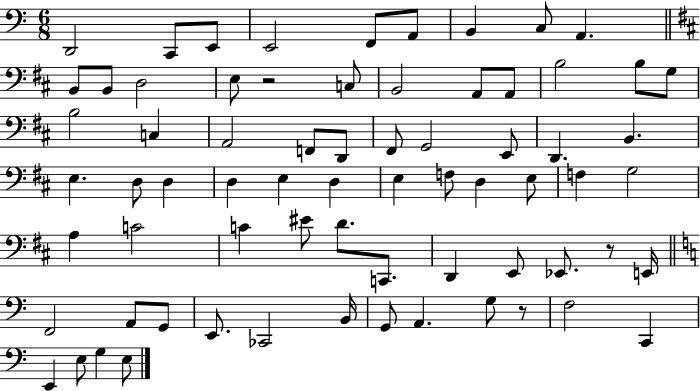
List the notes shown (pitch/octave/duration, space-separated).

D2/h C2/e E2/e E2/h F2/e A2/e B2/q C3/e A2/q. B2/e B2/e D3/h E3/e R/h C3/e B2/h A2/e A2/e B3/h B3/e G3/e B3/h C3/q A2/h F2/e D2/e F#2/e G2/h E2/e D2/q. B2/q. E3/q. D3/e D3/q D3/q E3/q D3/q E3/q F3/e D3/q E3/e F3/q G3/h A3/q C4/h C4/q E#4/e D4/e. C2/e. D2/q E2/e Eb2/e. R/e E2/s F2/h A2/e G2/e E2/e. Cb2/h B2/s G2/e A2/q. G3/e R/e F3/h C2/q E2/q E3/e G3/q E3/e